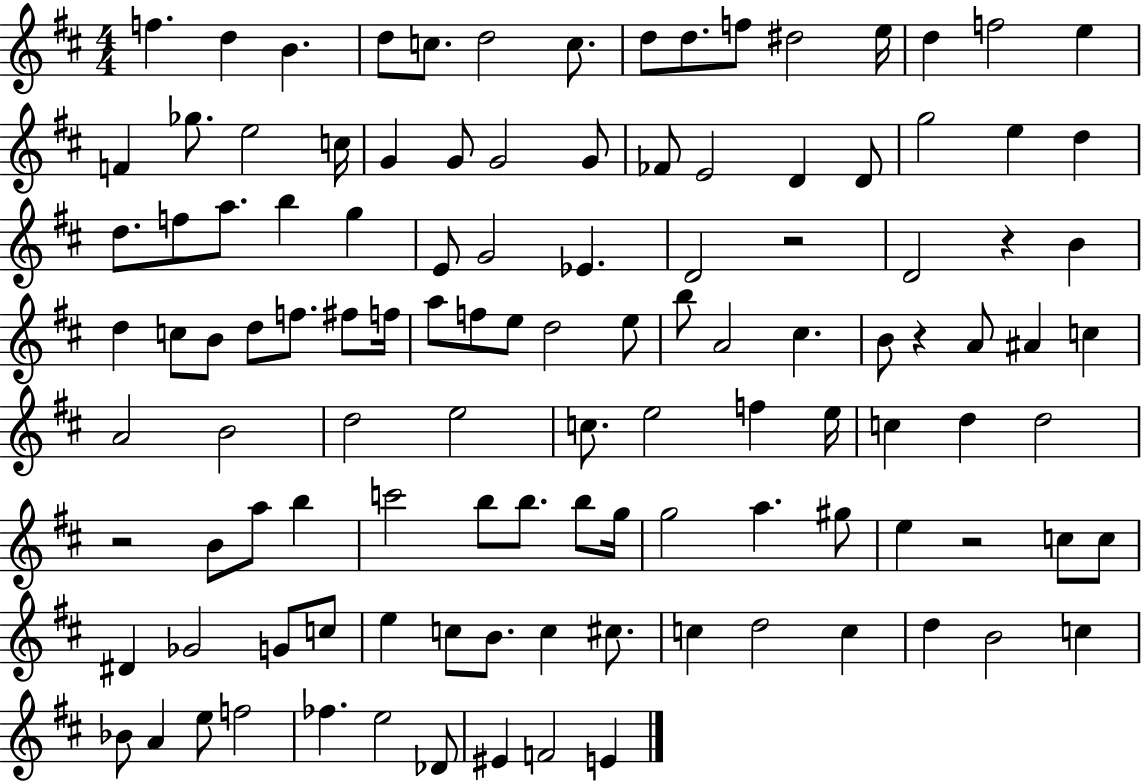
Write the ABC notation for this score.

X:1
T:
M:4/4
L:1/8
K:D
=f3 d2 B3 | d =c3/2 d4 =c3/2 | d d3/2 =f ^d4 e/2 | d2 =f4 e2 |
=F2 _g3/2 e4 =c/2 | G2 G G4 G | _F E4 D2 D | g4 e2 d2 |
d3/2 =f a3/2 b2 g2 | E G4 _E3 | D4 z4 | D4 z2 B2 |
d2 =c B d =f3/2 ^f =f/2 | a =f e d4 e | b A4 c3 | B z2 A ^A2 =c2 |
A4 B4 | d4 e4 | =c3/2 e4 =f2 e/2 | =c2 d2 d4 |
z4 B a b2 | =c'4 b b3/2 b g/2 | g4 a3 ^g | e2 z4 =c =c |
^D2 _G4 =G =c | e2 =c B3/2 =c2 ^c3/2 | =c2 d4 =c2 | d2 B4 =c2 |
_B A2 e =f4 | _f3 e4 _D | ^E2 =F4 =E2 |]